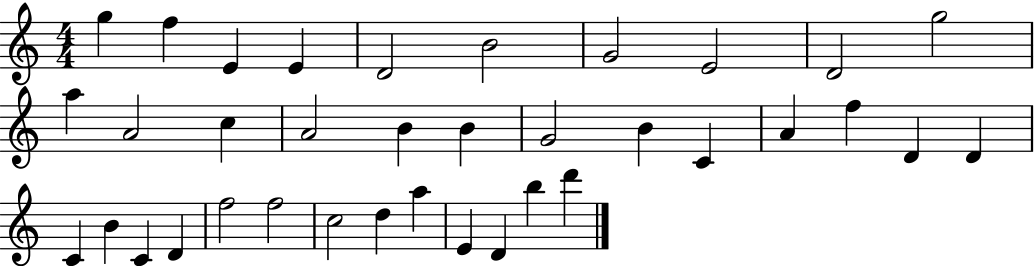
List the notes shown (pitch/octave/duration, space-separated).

G5/q F5/q E4/q E4/q D4/h B4/h G4/h E4/h D4/h G5/h A5/q A4/h C5/q A4/h B4/q B4/q G4/h B4/q C4/q A4/q F5/q D4/q D4/q C4/q B4/q C4/q D4/q F5/h F5/h C5/h D5/q A5/q E4/q D4/q B5/q D6/q